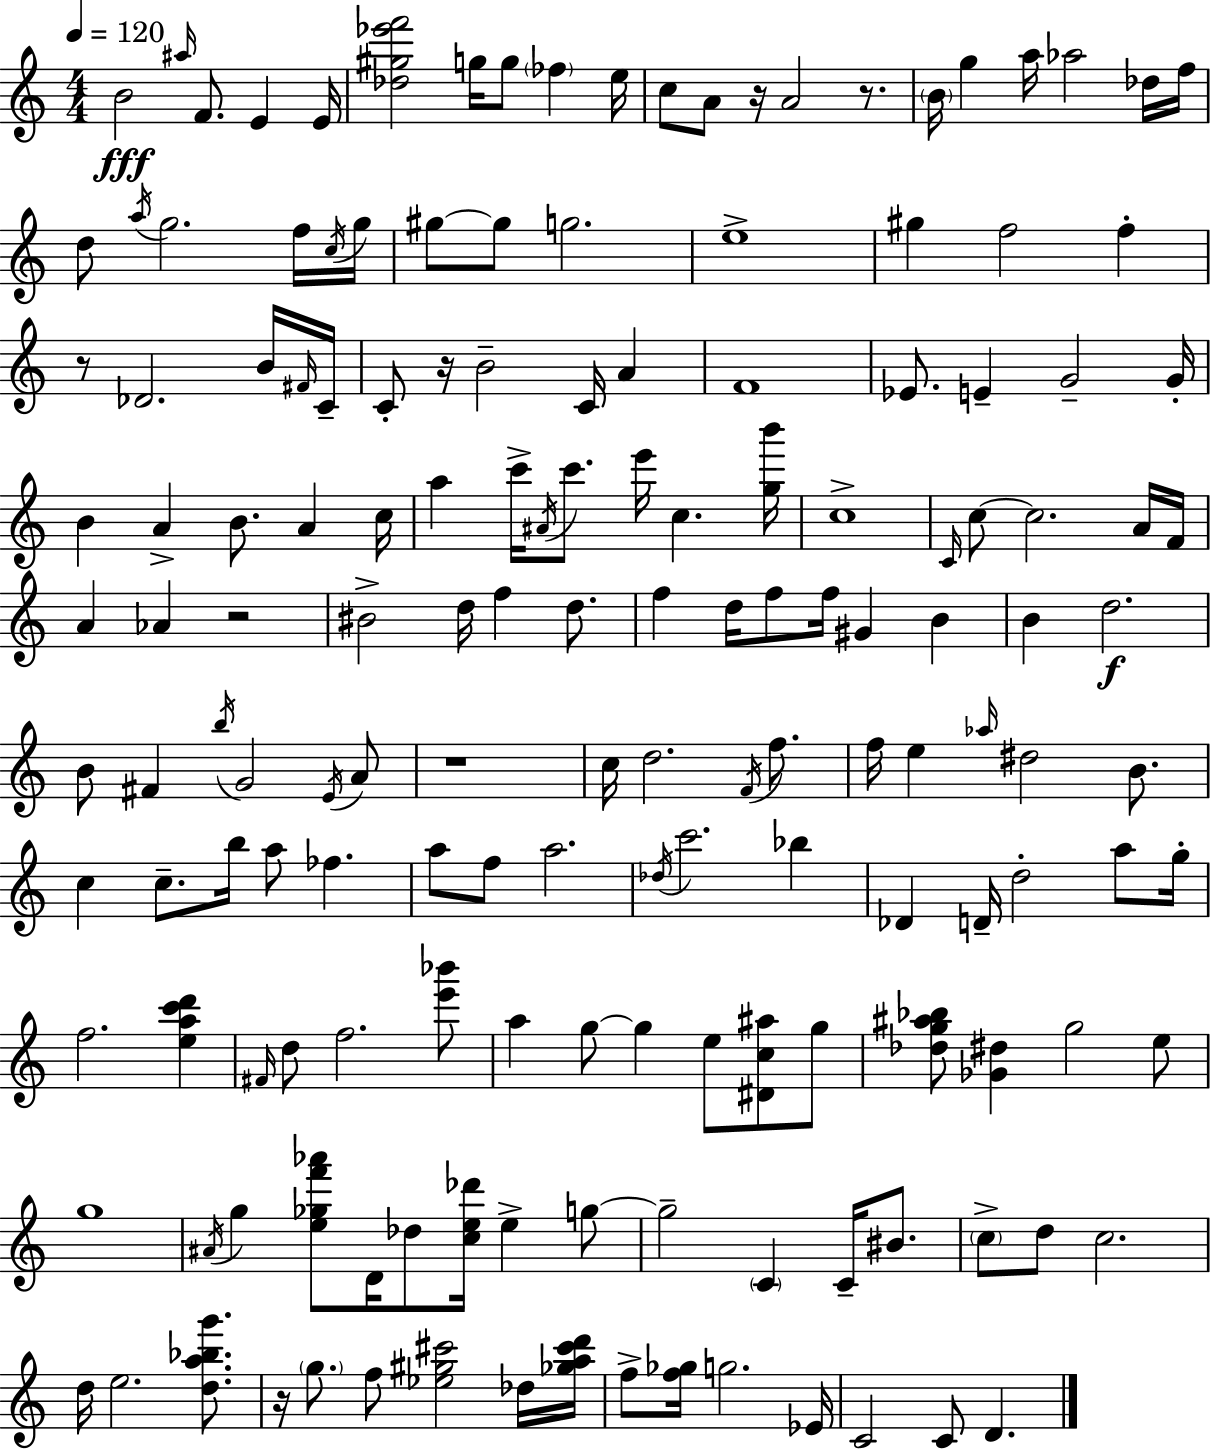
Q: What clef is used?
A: treble